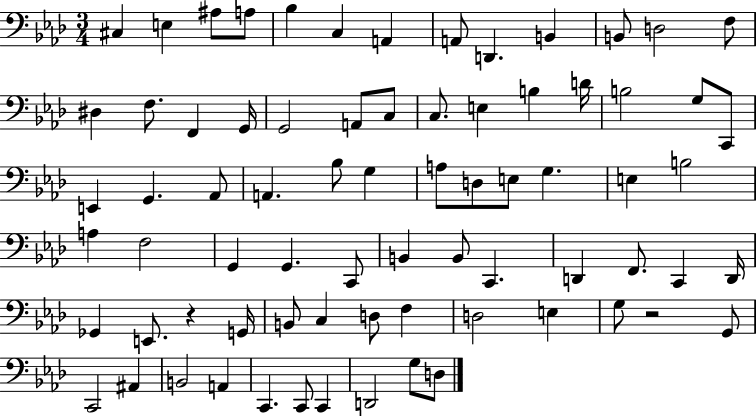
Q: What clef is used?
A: bass